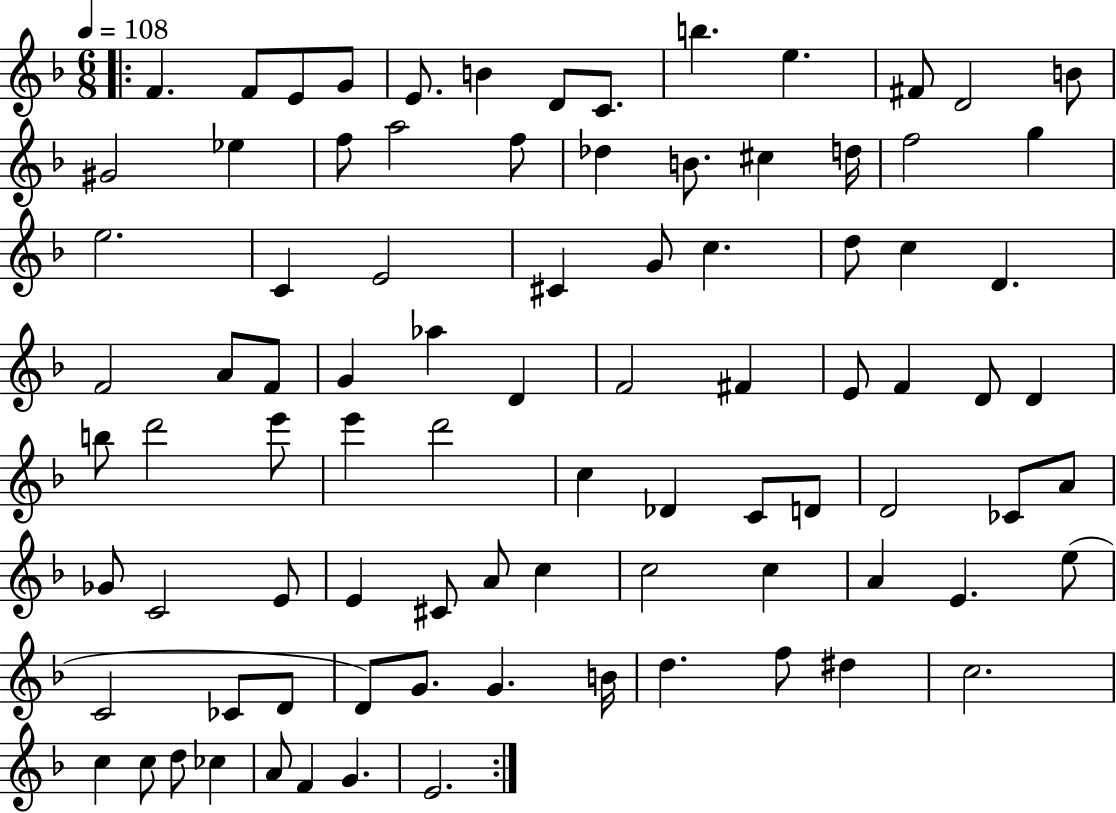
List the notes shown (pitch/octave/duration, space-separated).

F4/q. F4/e E4/e G4/e E4/e. B4/q D4/e C4/e. B5/q. E5/q. F#4/e D4/h B4/e G#4/h Eb5/q F5/e A5/h F5/e Db5/q B4/e. C#5/q D5/s F5/h G5/q E5/h. C4/q E4/h C#4/q G4/e C5/q. D5/e C5/q D4/q. F4/h A4/e F4/e G4/q Ab5/q D4/q F4/h F#4/q E4/e F4/q D4/e D4/q B5/e D6/h E6/e E6/q D6/h C5/q Db4/q C4/e D4/e D4/h Cb4/e A4/e Gb4/e C4/h E4/e E4/q C#4/e A4/e C5/q C5/h C5/q A4/q E4/q. E5/e C4/h Cb4/e D4/e D4/e G4/e. G4/q. B4/s D5/q. F5/e D#5/q C5/h. C5/q C5/e D5/e Cb5/q A4/e F4/q G4/q. E4/h.